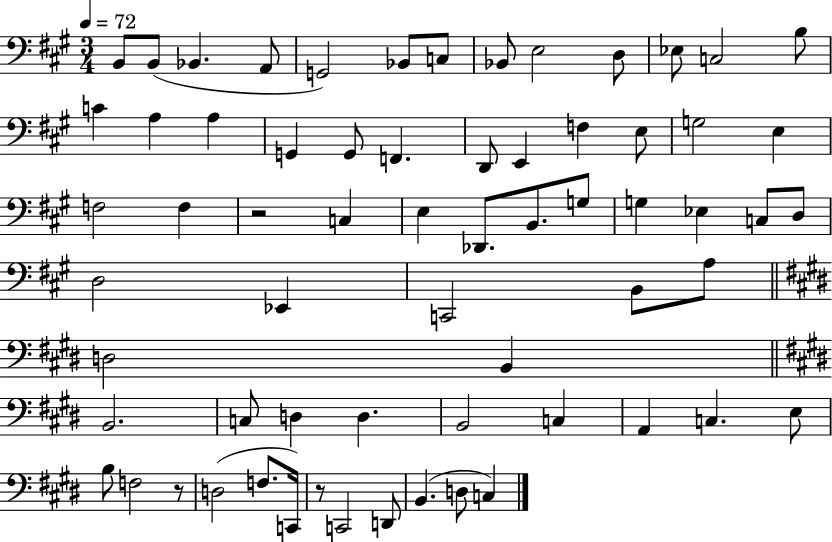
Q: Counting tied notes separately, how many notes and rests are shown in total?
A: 65